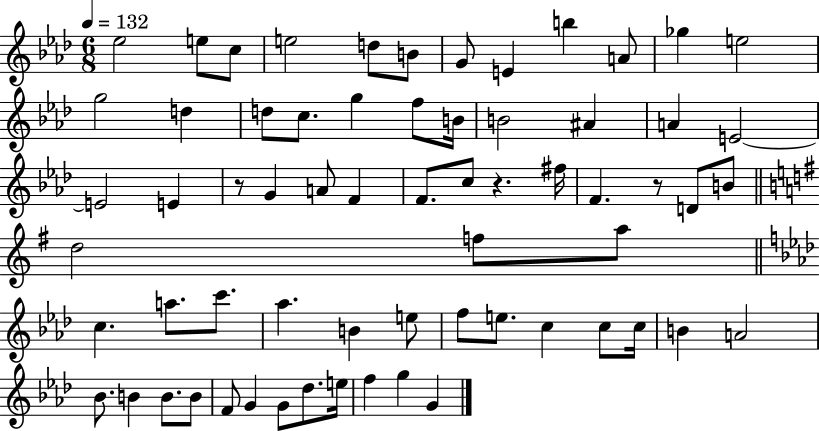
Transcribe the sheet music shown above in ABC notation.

X:1
T:
M:6/8
L:1/8
Q:1/4=132
K:Ab
e4 =e c | =e4 =d =B | G =E2 =b2 =A | _g2 =e4 |
g4 =d2 | =d c3/2 g2 f =B/2 | =B4 ^A2 | =A2 =E4- |
=E4 =E2 | z G2 =A F2 | F3/2 c z3 ^f/2 | F3 z =D =B ||
K:Em
d4 =f a ||
K:Fm
c3 =a3/2 c'3/2 | a3 =B2 =e | f =e3/2 c2 c c/2 | =B2 =A4 |
B3/2 =B2 =B3/2 =B | F G2 G d3/2 =e/2 | f2 g2 G2 |]